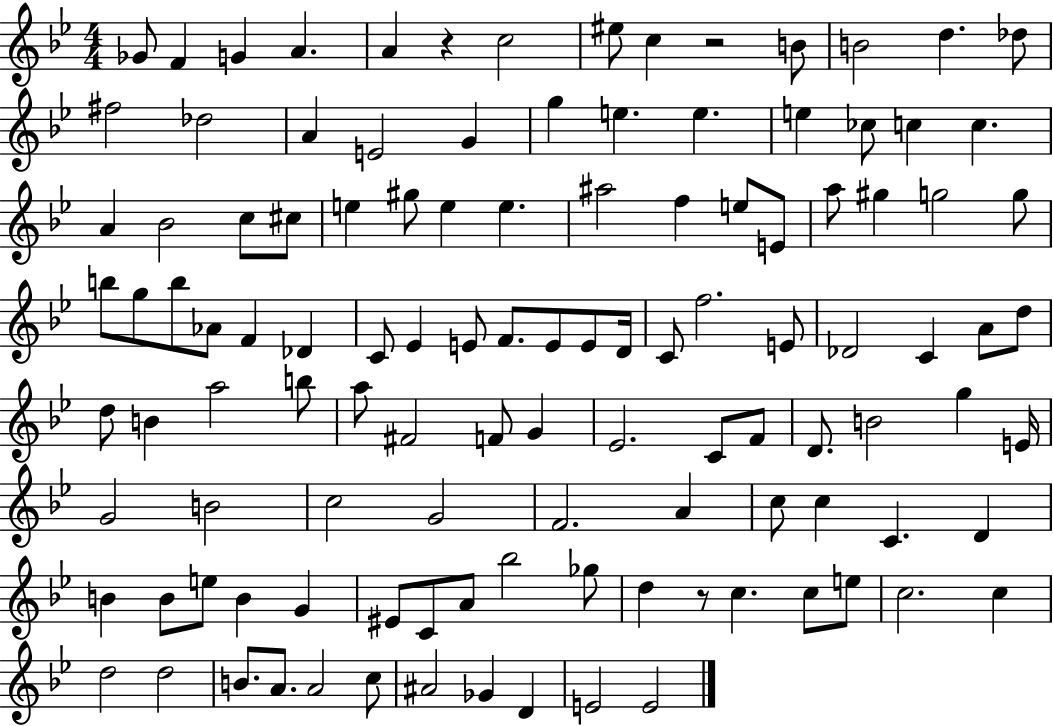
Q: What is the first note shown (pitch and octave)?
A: Gb4